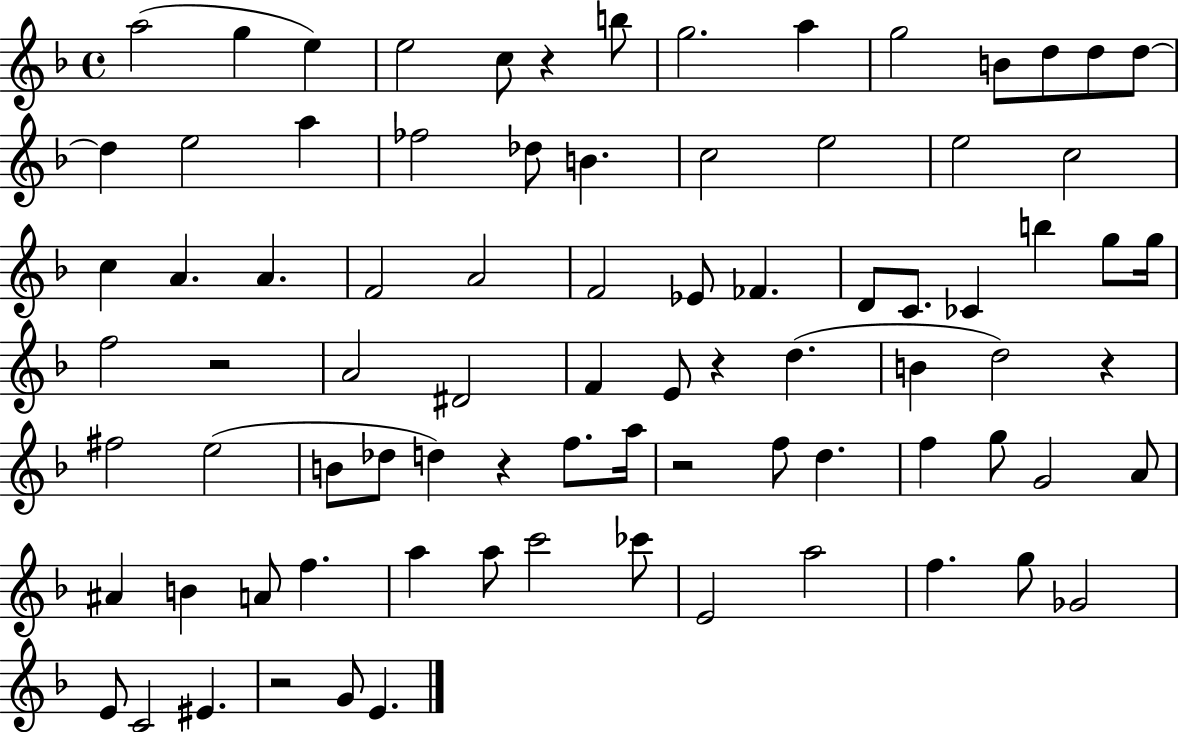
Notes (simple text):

A5/h G5/q E5/q E5/h C5/e R/q B5/e G5/h. A5/q G5/h B4/e D5/e D5/e D5/e D5/q E5/h A5/q Fb5/h Db5/e B4/q. C5/h E5/h E5/h C5/h C5/q A4/q. A4/q. F4/h A4/h F4/h Eb4/e Fb4/q. D4/e C4/e. Cb4/q B5/q G5/e G5/s F5/h R/h A4/h D#4/h F4/q E4/e R/q D5/q. B4/q D5/h R/q F#5/h E5/h B4/e Db5/e D5/q R/q F5/e. A5/s R/h F5/e D5/q. F5/q G5/e G4/h A4/e A#4/q B4/q A4/e F5/q. A5/q A5/e C6/h Cb6/e E4/h A5/h F5/q. G5/e Gb4/h E4/e C4/h E#4/q. R/h G4/e E4/q.